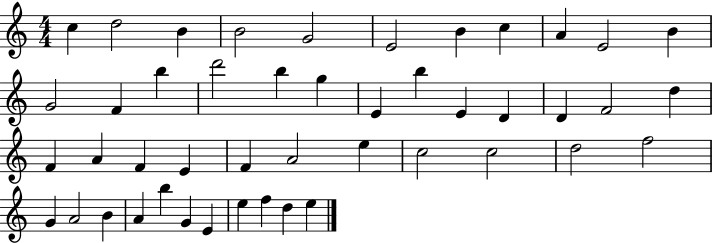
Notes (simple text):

C5/q D5/h B4/q B4/h G4/h E4/h B4/q C5/q A4/q E4/h B4/q G4/h F4/q B5/q D6/h B5/q G5/q E4/q B5/q E4/q D4/q D4/q F4/h D5/q F4/q A4/q F4/q E4/q F4/q A4/h E5/q C5/h C5/h D5/h F5/h G4/q A4/h B4/q A4/q B5/q G4/q E4/q E5/q F5/q D5/q E5/q